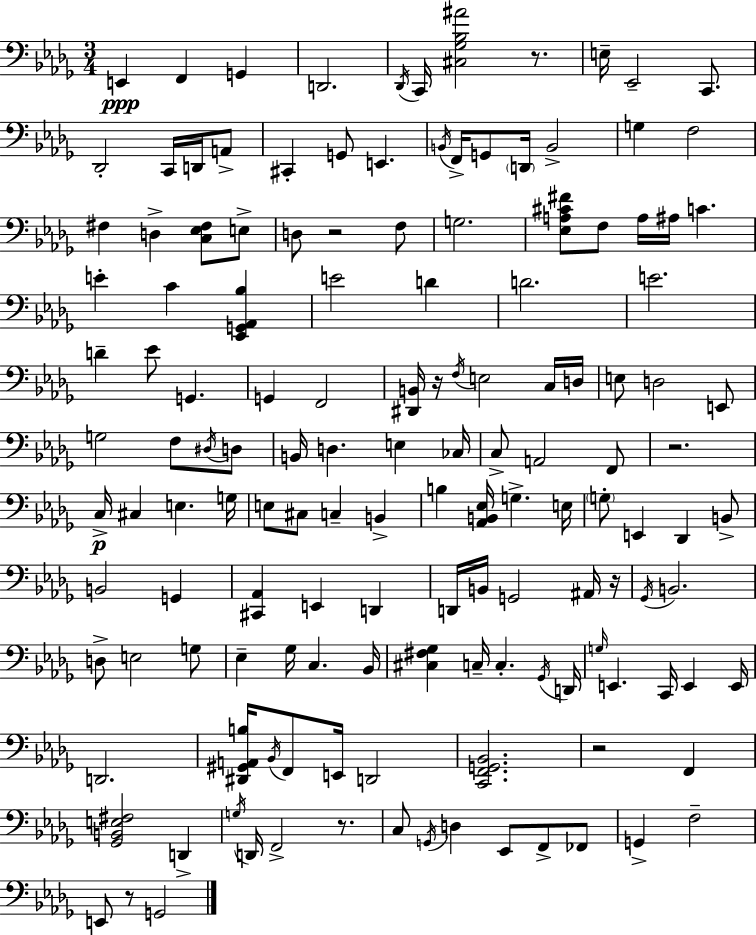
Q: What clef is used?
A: bass